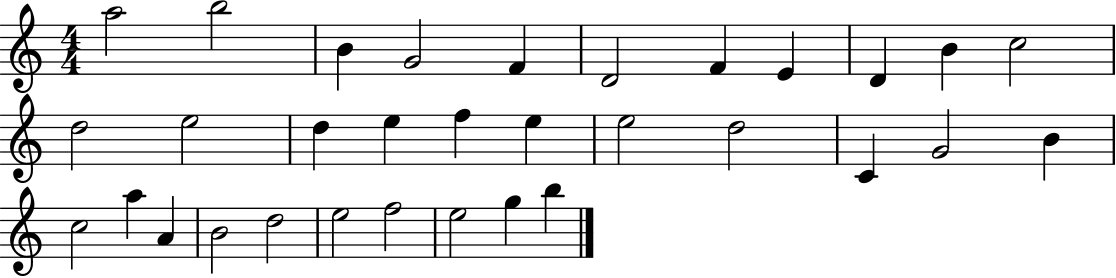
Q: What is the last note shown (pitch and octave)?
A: B5